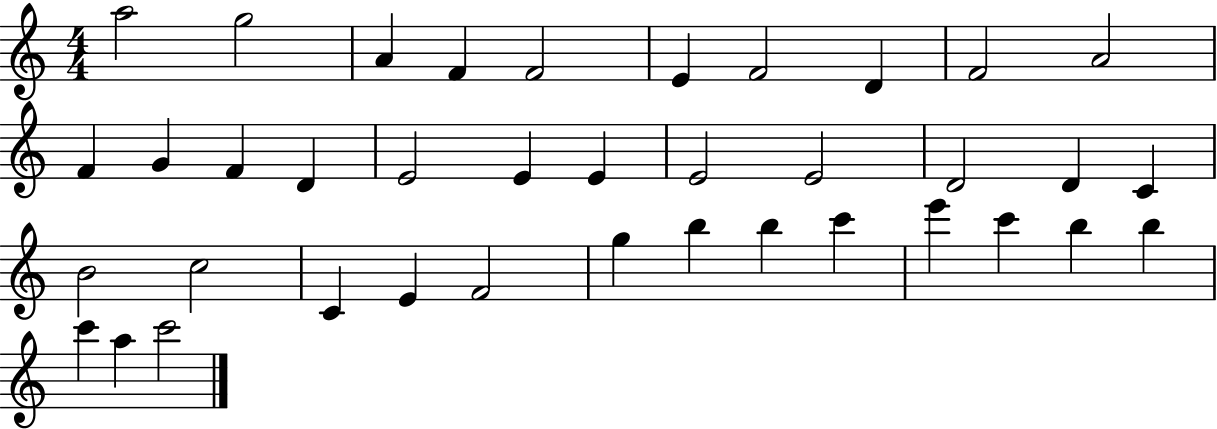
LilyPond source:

{
  \clef treble
  \numericTimeSignature
  \time 4/4
  \key c \major
  a''2 g''2 | a'4 f'4 f'2 | e'4 f'2 d'4 | f'2 a'2 | \break f'4 g'4 f'4 d'4 | e'2 e'4 e'4 | e'2 e'2 | d'2 d'4 c'4 | \break b'2 c''2 | c'4 e'4 f'2 | g''4 b''4 b''4 c'''4 | e'''4 c'''4 b''4 b''4 | \break c'''4 a''4 c'''2 | \bar "|."
}